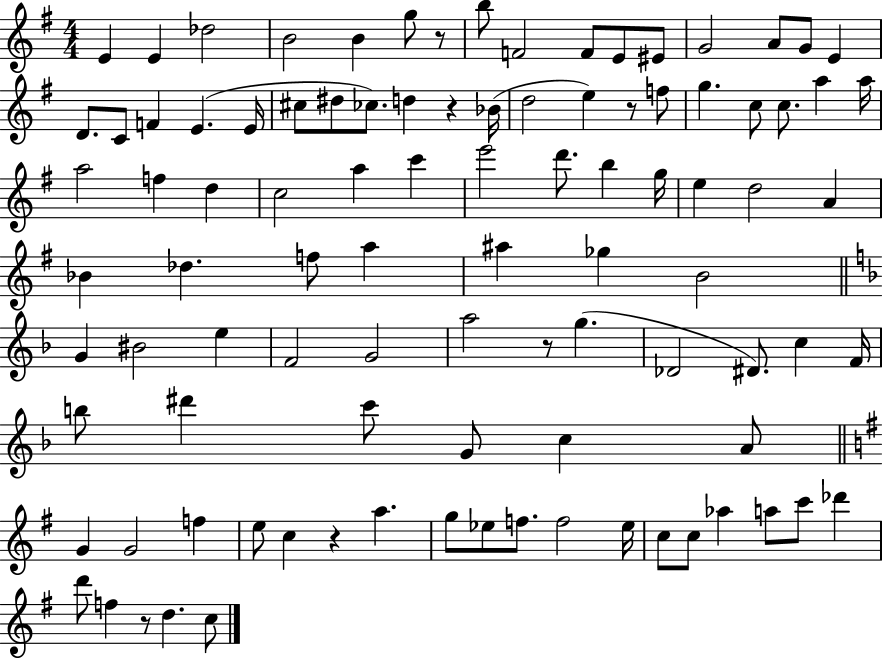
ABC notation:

X:1
T:
M:4/4
L:1/8
K:G
E2 E2 _d4 | B4 B2 g z | b =F4 =F E ^E | G4 A G E2 |
D3/2 C =F2 (E3 E/2 | ^c ^d _c3/2) =d2 z2 (_B/2 | d4 e2) z =f | g3 c c3/2 a2 a/2 |
a4 =f2 d2 | c4 a2 c'2 | e'4 d'3/2 b2 g/2 | e2 d4 A2 |
_B2 _d3 =f a2 | ^a2 _g2 B4 ||
K:F
G2 ^B4 e2 | F4 G4 | a4 z (g3 | _D4 ^D3/2) c2 F/2 |
=b ^d'2 c' G c2 A ||
K:G
G2 G4 =f2 | e c2 z2 a3 | g _e =f3/2 =f4 _e/2 | c c _a2 =a c' _d'2 |
d' =f2 z d3 c |]